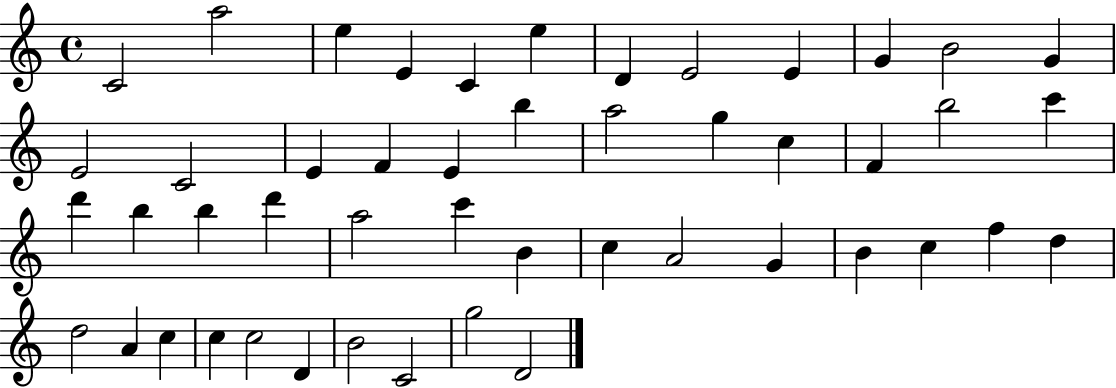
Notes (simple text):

C4/h A5/h E5/q E4/q C4/q E5/q D4/q E4/h E4/q G4/q B4/h G4/q E4/h C4/h E4/q F4/q E4/q B5/q A5/h G5/q C5/q F4/q B5/h C6/q D6/q B5/q B5/q D6/q A5/h C6/q B4/q C5/q A4/h G4/q B4/q C5/q F5/q D5/q D5/h A4/q C5/q C5/q C5/h D4/q B4/h C4/h G5/h D4/h